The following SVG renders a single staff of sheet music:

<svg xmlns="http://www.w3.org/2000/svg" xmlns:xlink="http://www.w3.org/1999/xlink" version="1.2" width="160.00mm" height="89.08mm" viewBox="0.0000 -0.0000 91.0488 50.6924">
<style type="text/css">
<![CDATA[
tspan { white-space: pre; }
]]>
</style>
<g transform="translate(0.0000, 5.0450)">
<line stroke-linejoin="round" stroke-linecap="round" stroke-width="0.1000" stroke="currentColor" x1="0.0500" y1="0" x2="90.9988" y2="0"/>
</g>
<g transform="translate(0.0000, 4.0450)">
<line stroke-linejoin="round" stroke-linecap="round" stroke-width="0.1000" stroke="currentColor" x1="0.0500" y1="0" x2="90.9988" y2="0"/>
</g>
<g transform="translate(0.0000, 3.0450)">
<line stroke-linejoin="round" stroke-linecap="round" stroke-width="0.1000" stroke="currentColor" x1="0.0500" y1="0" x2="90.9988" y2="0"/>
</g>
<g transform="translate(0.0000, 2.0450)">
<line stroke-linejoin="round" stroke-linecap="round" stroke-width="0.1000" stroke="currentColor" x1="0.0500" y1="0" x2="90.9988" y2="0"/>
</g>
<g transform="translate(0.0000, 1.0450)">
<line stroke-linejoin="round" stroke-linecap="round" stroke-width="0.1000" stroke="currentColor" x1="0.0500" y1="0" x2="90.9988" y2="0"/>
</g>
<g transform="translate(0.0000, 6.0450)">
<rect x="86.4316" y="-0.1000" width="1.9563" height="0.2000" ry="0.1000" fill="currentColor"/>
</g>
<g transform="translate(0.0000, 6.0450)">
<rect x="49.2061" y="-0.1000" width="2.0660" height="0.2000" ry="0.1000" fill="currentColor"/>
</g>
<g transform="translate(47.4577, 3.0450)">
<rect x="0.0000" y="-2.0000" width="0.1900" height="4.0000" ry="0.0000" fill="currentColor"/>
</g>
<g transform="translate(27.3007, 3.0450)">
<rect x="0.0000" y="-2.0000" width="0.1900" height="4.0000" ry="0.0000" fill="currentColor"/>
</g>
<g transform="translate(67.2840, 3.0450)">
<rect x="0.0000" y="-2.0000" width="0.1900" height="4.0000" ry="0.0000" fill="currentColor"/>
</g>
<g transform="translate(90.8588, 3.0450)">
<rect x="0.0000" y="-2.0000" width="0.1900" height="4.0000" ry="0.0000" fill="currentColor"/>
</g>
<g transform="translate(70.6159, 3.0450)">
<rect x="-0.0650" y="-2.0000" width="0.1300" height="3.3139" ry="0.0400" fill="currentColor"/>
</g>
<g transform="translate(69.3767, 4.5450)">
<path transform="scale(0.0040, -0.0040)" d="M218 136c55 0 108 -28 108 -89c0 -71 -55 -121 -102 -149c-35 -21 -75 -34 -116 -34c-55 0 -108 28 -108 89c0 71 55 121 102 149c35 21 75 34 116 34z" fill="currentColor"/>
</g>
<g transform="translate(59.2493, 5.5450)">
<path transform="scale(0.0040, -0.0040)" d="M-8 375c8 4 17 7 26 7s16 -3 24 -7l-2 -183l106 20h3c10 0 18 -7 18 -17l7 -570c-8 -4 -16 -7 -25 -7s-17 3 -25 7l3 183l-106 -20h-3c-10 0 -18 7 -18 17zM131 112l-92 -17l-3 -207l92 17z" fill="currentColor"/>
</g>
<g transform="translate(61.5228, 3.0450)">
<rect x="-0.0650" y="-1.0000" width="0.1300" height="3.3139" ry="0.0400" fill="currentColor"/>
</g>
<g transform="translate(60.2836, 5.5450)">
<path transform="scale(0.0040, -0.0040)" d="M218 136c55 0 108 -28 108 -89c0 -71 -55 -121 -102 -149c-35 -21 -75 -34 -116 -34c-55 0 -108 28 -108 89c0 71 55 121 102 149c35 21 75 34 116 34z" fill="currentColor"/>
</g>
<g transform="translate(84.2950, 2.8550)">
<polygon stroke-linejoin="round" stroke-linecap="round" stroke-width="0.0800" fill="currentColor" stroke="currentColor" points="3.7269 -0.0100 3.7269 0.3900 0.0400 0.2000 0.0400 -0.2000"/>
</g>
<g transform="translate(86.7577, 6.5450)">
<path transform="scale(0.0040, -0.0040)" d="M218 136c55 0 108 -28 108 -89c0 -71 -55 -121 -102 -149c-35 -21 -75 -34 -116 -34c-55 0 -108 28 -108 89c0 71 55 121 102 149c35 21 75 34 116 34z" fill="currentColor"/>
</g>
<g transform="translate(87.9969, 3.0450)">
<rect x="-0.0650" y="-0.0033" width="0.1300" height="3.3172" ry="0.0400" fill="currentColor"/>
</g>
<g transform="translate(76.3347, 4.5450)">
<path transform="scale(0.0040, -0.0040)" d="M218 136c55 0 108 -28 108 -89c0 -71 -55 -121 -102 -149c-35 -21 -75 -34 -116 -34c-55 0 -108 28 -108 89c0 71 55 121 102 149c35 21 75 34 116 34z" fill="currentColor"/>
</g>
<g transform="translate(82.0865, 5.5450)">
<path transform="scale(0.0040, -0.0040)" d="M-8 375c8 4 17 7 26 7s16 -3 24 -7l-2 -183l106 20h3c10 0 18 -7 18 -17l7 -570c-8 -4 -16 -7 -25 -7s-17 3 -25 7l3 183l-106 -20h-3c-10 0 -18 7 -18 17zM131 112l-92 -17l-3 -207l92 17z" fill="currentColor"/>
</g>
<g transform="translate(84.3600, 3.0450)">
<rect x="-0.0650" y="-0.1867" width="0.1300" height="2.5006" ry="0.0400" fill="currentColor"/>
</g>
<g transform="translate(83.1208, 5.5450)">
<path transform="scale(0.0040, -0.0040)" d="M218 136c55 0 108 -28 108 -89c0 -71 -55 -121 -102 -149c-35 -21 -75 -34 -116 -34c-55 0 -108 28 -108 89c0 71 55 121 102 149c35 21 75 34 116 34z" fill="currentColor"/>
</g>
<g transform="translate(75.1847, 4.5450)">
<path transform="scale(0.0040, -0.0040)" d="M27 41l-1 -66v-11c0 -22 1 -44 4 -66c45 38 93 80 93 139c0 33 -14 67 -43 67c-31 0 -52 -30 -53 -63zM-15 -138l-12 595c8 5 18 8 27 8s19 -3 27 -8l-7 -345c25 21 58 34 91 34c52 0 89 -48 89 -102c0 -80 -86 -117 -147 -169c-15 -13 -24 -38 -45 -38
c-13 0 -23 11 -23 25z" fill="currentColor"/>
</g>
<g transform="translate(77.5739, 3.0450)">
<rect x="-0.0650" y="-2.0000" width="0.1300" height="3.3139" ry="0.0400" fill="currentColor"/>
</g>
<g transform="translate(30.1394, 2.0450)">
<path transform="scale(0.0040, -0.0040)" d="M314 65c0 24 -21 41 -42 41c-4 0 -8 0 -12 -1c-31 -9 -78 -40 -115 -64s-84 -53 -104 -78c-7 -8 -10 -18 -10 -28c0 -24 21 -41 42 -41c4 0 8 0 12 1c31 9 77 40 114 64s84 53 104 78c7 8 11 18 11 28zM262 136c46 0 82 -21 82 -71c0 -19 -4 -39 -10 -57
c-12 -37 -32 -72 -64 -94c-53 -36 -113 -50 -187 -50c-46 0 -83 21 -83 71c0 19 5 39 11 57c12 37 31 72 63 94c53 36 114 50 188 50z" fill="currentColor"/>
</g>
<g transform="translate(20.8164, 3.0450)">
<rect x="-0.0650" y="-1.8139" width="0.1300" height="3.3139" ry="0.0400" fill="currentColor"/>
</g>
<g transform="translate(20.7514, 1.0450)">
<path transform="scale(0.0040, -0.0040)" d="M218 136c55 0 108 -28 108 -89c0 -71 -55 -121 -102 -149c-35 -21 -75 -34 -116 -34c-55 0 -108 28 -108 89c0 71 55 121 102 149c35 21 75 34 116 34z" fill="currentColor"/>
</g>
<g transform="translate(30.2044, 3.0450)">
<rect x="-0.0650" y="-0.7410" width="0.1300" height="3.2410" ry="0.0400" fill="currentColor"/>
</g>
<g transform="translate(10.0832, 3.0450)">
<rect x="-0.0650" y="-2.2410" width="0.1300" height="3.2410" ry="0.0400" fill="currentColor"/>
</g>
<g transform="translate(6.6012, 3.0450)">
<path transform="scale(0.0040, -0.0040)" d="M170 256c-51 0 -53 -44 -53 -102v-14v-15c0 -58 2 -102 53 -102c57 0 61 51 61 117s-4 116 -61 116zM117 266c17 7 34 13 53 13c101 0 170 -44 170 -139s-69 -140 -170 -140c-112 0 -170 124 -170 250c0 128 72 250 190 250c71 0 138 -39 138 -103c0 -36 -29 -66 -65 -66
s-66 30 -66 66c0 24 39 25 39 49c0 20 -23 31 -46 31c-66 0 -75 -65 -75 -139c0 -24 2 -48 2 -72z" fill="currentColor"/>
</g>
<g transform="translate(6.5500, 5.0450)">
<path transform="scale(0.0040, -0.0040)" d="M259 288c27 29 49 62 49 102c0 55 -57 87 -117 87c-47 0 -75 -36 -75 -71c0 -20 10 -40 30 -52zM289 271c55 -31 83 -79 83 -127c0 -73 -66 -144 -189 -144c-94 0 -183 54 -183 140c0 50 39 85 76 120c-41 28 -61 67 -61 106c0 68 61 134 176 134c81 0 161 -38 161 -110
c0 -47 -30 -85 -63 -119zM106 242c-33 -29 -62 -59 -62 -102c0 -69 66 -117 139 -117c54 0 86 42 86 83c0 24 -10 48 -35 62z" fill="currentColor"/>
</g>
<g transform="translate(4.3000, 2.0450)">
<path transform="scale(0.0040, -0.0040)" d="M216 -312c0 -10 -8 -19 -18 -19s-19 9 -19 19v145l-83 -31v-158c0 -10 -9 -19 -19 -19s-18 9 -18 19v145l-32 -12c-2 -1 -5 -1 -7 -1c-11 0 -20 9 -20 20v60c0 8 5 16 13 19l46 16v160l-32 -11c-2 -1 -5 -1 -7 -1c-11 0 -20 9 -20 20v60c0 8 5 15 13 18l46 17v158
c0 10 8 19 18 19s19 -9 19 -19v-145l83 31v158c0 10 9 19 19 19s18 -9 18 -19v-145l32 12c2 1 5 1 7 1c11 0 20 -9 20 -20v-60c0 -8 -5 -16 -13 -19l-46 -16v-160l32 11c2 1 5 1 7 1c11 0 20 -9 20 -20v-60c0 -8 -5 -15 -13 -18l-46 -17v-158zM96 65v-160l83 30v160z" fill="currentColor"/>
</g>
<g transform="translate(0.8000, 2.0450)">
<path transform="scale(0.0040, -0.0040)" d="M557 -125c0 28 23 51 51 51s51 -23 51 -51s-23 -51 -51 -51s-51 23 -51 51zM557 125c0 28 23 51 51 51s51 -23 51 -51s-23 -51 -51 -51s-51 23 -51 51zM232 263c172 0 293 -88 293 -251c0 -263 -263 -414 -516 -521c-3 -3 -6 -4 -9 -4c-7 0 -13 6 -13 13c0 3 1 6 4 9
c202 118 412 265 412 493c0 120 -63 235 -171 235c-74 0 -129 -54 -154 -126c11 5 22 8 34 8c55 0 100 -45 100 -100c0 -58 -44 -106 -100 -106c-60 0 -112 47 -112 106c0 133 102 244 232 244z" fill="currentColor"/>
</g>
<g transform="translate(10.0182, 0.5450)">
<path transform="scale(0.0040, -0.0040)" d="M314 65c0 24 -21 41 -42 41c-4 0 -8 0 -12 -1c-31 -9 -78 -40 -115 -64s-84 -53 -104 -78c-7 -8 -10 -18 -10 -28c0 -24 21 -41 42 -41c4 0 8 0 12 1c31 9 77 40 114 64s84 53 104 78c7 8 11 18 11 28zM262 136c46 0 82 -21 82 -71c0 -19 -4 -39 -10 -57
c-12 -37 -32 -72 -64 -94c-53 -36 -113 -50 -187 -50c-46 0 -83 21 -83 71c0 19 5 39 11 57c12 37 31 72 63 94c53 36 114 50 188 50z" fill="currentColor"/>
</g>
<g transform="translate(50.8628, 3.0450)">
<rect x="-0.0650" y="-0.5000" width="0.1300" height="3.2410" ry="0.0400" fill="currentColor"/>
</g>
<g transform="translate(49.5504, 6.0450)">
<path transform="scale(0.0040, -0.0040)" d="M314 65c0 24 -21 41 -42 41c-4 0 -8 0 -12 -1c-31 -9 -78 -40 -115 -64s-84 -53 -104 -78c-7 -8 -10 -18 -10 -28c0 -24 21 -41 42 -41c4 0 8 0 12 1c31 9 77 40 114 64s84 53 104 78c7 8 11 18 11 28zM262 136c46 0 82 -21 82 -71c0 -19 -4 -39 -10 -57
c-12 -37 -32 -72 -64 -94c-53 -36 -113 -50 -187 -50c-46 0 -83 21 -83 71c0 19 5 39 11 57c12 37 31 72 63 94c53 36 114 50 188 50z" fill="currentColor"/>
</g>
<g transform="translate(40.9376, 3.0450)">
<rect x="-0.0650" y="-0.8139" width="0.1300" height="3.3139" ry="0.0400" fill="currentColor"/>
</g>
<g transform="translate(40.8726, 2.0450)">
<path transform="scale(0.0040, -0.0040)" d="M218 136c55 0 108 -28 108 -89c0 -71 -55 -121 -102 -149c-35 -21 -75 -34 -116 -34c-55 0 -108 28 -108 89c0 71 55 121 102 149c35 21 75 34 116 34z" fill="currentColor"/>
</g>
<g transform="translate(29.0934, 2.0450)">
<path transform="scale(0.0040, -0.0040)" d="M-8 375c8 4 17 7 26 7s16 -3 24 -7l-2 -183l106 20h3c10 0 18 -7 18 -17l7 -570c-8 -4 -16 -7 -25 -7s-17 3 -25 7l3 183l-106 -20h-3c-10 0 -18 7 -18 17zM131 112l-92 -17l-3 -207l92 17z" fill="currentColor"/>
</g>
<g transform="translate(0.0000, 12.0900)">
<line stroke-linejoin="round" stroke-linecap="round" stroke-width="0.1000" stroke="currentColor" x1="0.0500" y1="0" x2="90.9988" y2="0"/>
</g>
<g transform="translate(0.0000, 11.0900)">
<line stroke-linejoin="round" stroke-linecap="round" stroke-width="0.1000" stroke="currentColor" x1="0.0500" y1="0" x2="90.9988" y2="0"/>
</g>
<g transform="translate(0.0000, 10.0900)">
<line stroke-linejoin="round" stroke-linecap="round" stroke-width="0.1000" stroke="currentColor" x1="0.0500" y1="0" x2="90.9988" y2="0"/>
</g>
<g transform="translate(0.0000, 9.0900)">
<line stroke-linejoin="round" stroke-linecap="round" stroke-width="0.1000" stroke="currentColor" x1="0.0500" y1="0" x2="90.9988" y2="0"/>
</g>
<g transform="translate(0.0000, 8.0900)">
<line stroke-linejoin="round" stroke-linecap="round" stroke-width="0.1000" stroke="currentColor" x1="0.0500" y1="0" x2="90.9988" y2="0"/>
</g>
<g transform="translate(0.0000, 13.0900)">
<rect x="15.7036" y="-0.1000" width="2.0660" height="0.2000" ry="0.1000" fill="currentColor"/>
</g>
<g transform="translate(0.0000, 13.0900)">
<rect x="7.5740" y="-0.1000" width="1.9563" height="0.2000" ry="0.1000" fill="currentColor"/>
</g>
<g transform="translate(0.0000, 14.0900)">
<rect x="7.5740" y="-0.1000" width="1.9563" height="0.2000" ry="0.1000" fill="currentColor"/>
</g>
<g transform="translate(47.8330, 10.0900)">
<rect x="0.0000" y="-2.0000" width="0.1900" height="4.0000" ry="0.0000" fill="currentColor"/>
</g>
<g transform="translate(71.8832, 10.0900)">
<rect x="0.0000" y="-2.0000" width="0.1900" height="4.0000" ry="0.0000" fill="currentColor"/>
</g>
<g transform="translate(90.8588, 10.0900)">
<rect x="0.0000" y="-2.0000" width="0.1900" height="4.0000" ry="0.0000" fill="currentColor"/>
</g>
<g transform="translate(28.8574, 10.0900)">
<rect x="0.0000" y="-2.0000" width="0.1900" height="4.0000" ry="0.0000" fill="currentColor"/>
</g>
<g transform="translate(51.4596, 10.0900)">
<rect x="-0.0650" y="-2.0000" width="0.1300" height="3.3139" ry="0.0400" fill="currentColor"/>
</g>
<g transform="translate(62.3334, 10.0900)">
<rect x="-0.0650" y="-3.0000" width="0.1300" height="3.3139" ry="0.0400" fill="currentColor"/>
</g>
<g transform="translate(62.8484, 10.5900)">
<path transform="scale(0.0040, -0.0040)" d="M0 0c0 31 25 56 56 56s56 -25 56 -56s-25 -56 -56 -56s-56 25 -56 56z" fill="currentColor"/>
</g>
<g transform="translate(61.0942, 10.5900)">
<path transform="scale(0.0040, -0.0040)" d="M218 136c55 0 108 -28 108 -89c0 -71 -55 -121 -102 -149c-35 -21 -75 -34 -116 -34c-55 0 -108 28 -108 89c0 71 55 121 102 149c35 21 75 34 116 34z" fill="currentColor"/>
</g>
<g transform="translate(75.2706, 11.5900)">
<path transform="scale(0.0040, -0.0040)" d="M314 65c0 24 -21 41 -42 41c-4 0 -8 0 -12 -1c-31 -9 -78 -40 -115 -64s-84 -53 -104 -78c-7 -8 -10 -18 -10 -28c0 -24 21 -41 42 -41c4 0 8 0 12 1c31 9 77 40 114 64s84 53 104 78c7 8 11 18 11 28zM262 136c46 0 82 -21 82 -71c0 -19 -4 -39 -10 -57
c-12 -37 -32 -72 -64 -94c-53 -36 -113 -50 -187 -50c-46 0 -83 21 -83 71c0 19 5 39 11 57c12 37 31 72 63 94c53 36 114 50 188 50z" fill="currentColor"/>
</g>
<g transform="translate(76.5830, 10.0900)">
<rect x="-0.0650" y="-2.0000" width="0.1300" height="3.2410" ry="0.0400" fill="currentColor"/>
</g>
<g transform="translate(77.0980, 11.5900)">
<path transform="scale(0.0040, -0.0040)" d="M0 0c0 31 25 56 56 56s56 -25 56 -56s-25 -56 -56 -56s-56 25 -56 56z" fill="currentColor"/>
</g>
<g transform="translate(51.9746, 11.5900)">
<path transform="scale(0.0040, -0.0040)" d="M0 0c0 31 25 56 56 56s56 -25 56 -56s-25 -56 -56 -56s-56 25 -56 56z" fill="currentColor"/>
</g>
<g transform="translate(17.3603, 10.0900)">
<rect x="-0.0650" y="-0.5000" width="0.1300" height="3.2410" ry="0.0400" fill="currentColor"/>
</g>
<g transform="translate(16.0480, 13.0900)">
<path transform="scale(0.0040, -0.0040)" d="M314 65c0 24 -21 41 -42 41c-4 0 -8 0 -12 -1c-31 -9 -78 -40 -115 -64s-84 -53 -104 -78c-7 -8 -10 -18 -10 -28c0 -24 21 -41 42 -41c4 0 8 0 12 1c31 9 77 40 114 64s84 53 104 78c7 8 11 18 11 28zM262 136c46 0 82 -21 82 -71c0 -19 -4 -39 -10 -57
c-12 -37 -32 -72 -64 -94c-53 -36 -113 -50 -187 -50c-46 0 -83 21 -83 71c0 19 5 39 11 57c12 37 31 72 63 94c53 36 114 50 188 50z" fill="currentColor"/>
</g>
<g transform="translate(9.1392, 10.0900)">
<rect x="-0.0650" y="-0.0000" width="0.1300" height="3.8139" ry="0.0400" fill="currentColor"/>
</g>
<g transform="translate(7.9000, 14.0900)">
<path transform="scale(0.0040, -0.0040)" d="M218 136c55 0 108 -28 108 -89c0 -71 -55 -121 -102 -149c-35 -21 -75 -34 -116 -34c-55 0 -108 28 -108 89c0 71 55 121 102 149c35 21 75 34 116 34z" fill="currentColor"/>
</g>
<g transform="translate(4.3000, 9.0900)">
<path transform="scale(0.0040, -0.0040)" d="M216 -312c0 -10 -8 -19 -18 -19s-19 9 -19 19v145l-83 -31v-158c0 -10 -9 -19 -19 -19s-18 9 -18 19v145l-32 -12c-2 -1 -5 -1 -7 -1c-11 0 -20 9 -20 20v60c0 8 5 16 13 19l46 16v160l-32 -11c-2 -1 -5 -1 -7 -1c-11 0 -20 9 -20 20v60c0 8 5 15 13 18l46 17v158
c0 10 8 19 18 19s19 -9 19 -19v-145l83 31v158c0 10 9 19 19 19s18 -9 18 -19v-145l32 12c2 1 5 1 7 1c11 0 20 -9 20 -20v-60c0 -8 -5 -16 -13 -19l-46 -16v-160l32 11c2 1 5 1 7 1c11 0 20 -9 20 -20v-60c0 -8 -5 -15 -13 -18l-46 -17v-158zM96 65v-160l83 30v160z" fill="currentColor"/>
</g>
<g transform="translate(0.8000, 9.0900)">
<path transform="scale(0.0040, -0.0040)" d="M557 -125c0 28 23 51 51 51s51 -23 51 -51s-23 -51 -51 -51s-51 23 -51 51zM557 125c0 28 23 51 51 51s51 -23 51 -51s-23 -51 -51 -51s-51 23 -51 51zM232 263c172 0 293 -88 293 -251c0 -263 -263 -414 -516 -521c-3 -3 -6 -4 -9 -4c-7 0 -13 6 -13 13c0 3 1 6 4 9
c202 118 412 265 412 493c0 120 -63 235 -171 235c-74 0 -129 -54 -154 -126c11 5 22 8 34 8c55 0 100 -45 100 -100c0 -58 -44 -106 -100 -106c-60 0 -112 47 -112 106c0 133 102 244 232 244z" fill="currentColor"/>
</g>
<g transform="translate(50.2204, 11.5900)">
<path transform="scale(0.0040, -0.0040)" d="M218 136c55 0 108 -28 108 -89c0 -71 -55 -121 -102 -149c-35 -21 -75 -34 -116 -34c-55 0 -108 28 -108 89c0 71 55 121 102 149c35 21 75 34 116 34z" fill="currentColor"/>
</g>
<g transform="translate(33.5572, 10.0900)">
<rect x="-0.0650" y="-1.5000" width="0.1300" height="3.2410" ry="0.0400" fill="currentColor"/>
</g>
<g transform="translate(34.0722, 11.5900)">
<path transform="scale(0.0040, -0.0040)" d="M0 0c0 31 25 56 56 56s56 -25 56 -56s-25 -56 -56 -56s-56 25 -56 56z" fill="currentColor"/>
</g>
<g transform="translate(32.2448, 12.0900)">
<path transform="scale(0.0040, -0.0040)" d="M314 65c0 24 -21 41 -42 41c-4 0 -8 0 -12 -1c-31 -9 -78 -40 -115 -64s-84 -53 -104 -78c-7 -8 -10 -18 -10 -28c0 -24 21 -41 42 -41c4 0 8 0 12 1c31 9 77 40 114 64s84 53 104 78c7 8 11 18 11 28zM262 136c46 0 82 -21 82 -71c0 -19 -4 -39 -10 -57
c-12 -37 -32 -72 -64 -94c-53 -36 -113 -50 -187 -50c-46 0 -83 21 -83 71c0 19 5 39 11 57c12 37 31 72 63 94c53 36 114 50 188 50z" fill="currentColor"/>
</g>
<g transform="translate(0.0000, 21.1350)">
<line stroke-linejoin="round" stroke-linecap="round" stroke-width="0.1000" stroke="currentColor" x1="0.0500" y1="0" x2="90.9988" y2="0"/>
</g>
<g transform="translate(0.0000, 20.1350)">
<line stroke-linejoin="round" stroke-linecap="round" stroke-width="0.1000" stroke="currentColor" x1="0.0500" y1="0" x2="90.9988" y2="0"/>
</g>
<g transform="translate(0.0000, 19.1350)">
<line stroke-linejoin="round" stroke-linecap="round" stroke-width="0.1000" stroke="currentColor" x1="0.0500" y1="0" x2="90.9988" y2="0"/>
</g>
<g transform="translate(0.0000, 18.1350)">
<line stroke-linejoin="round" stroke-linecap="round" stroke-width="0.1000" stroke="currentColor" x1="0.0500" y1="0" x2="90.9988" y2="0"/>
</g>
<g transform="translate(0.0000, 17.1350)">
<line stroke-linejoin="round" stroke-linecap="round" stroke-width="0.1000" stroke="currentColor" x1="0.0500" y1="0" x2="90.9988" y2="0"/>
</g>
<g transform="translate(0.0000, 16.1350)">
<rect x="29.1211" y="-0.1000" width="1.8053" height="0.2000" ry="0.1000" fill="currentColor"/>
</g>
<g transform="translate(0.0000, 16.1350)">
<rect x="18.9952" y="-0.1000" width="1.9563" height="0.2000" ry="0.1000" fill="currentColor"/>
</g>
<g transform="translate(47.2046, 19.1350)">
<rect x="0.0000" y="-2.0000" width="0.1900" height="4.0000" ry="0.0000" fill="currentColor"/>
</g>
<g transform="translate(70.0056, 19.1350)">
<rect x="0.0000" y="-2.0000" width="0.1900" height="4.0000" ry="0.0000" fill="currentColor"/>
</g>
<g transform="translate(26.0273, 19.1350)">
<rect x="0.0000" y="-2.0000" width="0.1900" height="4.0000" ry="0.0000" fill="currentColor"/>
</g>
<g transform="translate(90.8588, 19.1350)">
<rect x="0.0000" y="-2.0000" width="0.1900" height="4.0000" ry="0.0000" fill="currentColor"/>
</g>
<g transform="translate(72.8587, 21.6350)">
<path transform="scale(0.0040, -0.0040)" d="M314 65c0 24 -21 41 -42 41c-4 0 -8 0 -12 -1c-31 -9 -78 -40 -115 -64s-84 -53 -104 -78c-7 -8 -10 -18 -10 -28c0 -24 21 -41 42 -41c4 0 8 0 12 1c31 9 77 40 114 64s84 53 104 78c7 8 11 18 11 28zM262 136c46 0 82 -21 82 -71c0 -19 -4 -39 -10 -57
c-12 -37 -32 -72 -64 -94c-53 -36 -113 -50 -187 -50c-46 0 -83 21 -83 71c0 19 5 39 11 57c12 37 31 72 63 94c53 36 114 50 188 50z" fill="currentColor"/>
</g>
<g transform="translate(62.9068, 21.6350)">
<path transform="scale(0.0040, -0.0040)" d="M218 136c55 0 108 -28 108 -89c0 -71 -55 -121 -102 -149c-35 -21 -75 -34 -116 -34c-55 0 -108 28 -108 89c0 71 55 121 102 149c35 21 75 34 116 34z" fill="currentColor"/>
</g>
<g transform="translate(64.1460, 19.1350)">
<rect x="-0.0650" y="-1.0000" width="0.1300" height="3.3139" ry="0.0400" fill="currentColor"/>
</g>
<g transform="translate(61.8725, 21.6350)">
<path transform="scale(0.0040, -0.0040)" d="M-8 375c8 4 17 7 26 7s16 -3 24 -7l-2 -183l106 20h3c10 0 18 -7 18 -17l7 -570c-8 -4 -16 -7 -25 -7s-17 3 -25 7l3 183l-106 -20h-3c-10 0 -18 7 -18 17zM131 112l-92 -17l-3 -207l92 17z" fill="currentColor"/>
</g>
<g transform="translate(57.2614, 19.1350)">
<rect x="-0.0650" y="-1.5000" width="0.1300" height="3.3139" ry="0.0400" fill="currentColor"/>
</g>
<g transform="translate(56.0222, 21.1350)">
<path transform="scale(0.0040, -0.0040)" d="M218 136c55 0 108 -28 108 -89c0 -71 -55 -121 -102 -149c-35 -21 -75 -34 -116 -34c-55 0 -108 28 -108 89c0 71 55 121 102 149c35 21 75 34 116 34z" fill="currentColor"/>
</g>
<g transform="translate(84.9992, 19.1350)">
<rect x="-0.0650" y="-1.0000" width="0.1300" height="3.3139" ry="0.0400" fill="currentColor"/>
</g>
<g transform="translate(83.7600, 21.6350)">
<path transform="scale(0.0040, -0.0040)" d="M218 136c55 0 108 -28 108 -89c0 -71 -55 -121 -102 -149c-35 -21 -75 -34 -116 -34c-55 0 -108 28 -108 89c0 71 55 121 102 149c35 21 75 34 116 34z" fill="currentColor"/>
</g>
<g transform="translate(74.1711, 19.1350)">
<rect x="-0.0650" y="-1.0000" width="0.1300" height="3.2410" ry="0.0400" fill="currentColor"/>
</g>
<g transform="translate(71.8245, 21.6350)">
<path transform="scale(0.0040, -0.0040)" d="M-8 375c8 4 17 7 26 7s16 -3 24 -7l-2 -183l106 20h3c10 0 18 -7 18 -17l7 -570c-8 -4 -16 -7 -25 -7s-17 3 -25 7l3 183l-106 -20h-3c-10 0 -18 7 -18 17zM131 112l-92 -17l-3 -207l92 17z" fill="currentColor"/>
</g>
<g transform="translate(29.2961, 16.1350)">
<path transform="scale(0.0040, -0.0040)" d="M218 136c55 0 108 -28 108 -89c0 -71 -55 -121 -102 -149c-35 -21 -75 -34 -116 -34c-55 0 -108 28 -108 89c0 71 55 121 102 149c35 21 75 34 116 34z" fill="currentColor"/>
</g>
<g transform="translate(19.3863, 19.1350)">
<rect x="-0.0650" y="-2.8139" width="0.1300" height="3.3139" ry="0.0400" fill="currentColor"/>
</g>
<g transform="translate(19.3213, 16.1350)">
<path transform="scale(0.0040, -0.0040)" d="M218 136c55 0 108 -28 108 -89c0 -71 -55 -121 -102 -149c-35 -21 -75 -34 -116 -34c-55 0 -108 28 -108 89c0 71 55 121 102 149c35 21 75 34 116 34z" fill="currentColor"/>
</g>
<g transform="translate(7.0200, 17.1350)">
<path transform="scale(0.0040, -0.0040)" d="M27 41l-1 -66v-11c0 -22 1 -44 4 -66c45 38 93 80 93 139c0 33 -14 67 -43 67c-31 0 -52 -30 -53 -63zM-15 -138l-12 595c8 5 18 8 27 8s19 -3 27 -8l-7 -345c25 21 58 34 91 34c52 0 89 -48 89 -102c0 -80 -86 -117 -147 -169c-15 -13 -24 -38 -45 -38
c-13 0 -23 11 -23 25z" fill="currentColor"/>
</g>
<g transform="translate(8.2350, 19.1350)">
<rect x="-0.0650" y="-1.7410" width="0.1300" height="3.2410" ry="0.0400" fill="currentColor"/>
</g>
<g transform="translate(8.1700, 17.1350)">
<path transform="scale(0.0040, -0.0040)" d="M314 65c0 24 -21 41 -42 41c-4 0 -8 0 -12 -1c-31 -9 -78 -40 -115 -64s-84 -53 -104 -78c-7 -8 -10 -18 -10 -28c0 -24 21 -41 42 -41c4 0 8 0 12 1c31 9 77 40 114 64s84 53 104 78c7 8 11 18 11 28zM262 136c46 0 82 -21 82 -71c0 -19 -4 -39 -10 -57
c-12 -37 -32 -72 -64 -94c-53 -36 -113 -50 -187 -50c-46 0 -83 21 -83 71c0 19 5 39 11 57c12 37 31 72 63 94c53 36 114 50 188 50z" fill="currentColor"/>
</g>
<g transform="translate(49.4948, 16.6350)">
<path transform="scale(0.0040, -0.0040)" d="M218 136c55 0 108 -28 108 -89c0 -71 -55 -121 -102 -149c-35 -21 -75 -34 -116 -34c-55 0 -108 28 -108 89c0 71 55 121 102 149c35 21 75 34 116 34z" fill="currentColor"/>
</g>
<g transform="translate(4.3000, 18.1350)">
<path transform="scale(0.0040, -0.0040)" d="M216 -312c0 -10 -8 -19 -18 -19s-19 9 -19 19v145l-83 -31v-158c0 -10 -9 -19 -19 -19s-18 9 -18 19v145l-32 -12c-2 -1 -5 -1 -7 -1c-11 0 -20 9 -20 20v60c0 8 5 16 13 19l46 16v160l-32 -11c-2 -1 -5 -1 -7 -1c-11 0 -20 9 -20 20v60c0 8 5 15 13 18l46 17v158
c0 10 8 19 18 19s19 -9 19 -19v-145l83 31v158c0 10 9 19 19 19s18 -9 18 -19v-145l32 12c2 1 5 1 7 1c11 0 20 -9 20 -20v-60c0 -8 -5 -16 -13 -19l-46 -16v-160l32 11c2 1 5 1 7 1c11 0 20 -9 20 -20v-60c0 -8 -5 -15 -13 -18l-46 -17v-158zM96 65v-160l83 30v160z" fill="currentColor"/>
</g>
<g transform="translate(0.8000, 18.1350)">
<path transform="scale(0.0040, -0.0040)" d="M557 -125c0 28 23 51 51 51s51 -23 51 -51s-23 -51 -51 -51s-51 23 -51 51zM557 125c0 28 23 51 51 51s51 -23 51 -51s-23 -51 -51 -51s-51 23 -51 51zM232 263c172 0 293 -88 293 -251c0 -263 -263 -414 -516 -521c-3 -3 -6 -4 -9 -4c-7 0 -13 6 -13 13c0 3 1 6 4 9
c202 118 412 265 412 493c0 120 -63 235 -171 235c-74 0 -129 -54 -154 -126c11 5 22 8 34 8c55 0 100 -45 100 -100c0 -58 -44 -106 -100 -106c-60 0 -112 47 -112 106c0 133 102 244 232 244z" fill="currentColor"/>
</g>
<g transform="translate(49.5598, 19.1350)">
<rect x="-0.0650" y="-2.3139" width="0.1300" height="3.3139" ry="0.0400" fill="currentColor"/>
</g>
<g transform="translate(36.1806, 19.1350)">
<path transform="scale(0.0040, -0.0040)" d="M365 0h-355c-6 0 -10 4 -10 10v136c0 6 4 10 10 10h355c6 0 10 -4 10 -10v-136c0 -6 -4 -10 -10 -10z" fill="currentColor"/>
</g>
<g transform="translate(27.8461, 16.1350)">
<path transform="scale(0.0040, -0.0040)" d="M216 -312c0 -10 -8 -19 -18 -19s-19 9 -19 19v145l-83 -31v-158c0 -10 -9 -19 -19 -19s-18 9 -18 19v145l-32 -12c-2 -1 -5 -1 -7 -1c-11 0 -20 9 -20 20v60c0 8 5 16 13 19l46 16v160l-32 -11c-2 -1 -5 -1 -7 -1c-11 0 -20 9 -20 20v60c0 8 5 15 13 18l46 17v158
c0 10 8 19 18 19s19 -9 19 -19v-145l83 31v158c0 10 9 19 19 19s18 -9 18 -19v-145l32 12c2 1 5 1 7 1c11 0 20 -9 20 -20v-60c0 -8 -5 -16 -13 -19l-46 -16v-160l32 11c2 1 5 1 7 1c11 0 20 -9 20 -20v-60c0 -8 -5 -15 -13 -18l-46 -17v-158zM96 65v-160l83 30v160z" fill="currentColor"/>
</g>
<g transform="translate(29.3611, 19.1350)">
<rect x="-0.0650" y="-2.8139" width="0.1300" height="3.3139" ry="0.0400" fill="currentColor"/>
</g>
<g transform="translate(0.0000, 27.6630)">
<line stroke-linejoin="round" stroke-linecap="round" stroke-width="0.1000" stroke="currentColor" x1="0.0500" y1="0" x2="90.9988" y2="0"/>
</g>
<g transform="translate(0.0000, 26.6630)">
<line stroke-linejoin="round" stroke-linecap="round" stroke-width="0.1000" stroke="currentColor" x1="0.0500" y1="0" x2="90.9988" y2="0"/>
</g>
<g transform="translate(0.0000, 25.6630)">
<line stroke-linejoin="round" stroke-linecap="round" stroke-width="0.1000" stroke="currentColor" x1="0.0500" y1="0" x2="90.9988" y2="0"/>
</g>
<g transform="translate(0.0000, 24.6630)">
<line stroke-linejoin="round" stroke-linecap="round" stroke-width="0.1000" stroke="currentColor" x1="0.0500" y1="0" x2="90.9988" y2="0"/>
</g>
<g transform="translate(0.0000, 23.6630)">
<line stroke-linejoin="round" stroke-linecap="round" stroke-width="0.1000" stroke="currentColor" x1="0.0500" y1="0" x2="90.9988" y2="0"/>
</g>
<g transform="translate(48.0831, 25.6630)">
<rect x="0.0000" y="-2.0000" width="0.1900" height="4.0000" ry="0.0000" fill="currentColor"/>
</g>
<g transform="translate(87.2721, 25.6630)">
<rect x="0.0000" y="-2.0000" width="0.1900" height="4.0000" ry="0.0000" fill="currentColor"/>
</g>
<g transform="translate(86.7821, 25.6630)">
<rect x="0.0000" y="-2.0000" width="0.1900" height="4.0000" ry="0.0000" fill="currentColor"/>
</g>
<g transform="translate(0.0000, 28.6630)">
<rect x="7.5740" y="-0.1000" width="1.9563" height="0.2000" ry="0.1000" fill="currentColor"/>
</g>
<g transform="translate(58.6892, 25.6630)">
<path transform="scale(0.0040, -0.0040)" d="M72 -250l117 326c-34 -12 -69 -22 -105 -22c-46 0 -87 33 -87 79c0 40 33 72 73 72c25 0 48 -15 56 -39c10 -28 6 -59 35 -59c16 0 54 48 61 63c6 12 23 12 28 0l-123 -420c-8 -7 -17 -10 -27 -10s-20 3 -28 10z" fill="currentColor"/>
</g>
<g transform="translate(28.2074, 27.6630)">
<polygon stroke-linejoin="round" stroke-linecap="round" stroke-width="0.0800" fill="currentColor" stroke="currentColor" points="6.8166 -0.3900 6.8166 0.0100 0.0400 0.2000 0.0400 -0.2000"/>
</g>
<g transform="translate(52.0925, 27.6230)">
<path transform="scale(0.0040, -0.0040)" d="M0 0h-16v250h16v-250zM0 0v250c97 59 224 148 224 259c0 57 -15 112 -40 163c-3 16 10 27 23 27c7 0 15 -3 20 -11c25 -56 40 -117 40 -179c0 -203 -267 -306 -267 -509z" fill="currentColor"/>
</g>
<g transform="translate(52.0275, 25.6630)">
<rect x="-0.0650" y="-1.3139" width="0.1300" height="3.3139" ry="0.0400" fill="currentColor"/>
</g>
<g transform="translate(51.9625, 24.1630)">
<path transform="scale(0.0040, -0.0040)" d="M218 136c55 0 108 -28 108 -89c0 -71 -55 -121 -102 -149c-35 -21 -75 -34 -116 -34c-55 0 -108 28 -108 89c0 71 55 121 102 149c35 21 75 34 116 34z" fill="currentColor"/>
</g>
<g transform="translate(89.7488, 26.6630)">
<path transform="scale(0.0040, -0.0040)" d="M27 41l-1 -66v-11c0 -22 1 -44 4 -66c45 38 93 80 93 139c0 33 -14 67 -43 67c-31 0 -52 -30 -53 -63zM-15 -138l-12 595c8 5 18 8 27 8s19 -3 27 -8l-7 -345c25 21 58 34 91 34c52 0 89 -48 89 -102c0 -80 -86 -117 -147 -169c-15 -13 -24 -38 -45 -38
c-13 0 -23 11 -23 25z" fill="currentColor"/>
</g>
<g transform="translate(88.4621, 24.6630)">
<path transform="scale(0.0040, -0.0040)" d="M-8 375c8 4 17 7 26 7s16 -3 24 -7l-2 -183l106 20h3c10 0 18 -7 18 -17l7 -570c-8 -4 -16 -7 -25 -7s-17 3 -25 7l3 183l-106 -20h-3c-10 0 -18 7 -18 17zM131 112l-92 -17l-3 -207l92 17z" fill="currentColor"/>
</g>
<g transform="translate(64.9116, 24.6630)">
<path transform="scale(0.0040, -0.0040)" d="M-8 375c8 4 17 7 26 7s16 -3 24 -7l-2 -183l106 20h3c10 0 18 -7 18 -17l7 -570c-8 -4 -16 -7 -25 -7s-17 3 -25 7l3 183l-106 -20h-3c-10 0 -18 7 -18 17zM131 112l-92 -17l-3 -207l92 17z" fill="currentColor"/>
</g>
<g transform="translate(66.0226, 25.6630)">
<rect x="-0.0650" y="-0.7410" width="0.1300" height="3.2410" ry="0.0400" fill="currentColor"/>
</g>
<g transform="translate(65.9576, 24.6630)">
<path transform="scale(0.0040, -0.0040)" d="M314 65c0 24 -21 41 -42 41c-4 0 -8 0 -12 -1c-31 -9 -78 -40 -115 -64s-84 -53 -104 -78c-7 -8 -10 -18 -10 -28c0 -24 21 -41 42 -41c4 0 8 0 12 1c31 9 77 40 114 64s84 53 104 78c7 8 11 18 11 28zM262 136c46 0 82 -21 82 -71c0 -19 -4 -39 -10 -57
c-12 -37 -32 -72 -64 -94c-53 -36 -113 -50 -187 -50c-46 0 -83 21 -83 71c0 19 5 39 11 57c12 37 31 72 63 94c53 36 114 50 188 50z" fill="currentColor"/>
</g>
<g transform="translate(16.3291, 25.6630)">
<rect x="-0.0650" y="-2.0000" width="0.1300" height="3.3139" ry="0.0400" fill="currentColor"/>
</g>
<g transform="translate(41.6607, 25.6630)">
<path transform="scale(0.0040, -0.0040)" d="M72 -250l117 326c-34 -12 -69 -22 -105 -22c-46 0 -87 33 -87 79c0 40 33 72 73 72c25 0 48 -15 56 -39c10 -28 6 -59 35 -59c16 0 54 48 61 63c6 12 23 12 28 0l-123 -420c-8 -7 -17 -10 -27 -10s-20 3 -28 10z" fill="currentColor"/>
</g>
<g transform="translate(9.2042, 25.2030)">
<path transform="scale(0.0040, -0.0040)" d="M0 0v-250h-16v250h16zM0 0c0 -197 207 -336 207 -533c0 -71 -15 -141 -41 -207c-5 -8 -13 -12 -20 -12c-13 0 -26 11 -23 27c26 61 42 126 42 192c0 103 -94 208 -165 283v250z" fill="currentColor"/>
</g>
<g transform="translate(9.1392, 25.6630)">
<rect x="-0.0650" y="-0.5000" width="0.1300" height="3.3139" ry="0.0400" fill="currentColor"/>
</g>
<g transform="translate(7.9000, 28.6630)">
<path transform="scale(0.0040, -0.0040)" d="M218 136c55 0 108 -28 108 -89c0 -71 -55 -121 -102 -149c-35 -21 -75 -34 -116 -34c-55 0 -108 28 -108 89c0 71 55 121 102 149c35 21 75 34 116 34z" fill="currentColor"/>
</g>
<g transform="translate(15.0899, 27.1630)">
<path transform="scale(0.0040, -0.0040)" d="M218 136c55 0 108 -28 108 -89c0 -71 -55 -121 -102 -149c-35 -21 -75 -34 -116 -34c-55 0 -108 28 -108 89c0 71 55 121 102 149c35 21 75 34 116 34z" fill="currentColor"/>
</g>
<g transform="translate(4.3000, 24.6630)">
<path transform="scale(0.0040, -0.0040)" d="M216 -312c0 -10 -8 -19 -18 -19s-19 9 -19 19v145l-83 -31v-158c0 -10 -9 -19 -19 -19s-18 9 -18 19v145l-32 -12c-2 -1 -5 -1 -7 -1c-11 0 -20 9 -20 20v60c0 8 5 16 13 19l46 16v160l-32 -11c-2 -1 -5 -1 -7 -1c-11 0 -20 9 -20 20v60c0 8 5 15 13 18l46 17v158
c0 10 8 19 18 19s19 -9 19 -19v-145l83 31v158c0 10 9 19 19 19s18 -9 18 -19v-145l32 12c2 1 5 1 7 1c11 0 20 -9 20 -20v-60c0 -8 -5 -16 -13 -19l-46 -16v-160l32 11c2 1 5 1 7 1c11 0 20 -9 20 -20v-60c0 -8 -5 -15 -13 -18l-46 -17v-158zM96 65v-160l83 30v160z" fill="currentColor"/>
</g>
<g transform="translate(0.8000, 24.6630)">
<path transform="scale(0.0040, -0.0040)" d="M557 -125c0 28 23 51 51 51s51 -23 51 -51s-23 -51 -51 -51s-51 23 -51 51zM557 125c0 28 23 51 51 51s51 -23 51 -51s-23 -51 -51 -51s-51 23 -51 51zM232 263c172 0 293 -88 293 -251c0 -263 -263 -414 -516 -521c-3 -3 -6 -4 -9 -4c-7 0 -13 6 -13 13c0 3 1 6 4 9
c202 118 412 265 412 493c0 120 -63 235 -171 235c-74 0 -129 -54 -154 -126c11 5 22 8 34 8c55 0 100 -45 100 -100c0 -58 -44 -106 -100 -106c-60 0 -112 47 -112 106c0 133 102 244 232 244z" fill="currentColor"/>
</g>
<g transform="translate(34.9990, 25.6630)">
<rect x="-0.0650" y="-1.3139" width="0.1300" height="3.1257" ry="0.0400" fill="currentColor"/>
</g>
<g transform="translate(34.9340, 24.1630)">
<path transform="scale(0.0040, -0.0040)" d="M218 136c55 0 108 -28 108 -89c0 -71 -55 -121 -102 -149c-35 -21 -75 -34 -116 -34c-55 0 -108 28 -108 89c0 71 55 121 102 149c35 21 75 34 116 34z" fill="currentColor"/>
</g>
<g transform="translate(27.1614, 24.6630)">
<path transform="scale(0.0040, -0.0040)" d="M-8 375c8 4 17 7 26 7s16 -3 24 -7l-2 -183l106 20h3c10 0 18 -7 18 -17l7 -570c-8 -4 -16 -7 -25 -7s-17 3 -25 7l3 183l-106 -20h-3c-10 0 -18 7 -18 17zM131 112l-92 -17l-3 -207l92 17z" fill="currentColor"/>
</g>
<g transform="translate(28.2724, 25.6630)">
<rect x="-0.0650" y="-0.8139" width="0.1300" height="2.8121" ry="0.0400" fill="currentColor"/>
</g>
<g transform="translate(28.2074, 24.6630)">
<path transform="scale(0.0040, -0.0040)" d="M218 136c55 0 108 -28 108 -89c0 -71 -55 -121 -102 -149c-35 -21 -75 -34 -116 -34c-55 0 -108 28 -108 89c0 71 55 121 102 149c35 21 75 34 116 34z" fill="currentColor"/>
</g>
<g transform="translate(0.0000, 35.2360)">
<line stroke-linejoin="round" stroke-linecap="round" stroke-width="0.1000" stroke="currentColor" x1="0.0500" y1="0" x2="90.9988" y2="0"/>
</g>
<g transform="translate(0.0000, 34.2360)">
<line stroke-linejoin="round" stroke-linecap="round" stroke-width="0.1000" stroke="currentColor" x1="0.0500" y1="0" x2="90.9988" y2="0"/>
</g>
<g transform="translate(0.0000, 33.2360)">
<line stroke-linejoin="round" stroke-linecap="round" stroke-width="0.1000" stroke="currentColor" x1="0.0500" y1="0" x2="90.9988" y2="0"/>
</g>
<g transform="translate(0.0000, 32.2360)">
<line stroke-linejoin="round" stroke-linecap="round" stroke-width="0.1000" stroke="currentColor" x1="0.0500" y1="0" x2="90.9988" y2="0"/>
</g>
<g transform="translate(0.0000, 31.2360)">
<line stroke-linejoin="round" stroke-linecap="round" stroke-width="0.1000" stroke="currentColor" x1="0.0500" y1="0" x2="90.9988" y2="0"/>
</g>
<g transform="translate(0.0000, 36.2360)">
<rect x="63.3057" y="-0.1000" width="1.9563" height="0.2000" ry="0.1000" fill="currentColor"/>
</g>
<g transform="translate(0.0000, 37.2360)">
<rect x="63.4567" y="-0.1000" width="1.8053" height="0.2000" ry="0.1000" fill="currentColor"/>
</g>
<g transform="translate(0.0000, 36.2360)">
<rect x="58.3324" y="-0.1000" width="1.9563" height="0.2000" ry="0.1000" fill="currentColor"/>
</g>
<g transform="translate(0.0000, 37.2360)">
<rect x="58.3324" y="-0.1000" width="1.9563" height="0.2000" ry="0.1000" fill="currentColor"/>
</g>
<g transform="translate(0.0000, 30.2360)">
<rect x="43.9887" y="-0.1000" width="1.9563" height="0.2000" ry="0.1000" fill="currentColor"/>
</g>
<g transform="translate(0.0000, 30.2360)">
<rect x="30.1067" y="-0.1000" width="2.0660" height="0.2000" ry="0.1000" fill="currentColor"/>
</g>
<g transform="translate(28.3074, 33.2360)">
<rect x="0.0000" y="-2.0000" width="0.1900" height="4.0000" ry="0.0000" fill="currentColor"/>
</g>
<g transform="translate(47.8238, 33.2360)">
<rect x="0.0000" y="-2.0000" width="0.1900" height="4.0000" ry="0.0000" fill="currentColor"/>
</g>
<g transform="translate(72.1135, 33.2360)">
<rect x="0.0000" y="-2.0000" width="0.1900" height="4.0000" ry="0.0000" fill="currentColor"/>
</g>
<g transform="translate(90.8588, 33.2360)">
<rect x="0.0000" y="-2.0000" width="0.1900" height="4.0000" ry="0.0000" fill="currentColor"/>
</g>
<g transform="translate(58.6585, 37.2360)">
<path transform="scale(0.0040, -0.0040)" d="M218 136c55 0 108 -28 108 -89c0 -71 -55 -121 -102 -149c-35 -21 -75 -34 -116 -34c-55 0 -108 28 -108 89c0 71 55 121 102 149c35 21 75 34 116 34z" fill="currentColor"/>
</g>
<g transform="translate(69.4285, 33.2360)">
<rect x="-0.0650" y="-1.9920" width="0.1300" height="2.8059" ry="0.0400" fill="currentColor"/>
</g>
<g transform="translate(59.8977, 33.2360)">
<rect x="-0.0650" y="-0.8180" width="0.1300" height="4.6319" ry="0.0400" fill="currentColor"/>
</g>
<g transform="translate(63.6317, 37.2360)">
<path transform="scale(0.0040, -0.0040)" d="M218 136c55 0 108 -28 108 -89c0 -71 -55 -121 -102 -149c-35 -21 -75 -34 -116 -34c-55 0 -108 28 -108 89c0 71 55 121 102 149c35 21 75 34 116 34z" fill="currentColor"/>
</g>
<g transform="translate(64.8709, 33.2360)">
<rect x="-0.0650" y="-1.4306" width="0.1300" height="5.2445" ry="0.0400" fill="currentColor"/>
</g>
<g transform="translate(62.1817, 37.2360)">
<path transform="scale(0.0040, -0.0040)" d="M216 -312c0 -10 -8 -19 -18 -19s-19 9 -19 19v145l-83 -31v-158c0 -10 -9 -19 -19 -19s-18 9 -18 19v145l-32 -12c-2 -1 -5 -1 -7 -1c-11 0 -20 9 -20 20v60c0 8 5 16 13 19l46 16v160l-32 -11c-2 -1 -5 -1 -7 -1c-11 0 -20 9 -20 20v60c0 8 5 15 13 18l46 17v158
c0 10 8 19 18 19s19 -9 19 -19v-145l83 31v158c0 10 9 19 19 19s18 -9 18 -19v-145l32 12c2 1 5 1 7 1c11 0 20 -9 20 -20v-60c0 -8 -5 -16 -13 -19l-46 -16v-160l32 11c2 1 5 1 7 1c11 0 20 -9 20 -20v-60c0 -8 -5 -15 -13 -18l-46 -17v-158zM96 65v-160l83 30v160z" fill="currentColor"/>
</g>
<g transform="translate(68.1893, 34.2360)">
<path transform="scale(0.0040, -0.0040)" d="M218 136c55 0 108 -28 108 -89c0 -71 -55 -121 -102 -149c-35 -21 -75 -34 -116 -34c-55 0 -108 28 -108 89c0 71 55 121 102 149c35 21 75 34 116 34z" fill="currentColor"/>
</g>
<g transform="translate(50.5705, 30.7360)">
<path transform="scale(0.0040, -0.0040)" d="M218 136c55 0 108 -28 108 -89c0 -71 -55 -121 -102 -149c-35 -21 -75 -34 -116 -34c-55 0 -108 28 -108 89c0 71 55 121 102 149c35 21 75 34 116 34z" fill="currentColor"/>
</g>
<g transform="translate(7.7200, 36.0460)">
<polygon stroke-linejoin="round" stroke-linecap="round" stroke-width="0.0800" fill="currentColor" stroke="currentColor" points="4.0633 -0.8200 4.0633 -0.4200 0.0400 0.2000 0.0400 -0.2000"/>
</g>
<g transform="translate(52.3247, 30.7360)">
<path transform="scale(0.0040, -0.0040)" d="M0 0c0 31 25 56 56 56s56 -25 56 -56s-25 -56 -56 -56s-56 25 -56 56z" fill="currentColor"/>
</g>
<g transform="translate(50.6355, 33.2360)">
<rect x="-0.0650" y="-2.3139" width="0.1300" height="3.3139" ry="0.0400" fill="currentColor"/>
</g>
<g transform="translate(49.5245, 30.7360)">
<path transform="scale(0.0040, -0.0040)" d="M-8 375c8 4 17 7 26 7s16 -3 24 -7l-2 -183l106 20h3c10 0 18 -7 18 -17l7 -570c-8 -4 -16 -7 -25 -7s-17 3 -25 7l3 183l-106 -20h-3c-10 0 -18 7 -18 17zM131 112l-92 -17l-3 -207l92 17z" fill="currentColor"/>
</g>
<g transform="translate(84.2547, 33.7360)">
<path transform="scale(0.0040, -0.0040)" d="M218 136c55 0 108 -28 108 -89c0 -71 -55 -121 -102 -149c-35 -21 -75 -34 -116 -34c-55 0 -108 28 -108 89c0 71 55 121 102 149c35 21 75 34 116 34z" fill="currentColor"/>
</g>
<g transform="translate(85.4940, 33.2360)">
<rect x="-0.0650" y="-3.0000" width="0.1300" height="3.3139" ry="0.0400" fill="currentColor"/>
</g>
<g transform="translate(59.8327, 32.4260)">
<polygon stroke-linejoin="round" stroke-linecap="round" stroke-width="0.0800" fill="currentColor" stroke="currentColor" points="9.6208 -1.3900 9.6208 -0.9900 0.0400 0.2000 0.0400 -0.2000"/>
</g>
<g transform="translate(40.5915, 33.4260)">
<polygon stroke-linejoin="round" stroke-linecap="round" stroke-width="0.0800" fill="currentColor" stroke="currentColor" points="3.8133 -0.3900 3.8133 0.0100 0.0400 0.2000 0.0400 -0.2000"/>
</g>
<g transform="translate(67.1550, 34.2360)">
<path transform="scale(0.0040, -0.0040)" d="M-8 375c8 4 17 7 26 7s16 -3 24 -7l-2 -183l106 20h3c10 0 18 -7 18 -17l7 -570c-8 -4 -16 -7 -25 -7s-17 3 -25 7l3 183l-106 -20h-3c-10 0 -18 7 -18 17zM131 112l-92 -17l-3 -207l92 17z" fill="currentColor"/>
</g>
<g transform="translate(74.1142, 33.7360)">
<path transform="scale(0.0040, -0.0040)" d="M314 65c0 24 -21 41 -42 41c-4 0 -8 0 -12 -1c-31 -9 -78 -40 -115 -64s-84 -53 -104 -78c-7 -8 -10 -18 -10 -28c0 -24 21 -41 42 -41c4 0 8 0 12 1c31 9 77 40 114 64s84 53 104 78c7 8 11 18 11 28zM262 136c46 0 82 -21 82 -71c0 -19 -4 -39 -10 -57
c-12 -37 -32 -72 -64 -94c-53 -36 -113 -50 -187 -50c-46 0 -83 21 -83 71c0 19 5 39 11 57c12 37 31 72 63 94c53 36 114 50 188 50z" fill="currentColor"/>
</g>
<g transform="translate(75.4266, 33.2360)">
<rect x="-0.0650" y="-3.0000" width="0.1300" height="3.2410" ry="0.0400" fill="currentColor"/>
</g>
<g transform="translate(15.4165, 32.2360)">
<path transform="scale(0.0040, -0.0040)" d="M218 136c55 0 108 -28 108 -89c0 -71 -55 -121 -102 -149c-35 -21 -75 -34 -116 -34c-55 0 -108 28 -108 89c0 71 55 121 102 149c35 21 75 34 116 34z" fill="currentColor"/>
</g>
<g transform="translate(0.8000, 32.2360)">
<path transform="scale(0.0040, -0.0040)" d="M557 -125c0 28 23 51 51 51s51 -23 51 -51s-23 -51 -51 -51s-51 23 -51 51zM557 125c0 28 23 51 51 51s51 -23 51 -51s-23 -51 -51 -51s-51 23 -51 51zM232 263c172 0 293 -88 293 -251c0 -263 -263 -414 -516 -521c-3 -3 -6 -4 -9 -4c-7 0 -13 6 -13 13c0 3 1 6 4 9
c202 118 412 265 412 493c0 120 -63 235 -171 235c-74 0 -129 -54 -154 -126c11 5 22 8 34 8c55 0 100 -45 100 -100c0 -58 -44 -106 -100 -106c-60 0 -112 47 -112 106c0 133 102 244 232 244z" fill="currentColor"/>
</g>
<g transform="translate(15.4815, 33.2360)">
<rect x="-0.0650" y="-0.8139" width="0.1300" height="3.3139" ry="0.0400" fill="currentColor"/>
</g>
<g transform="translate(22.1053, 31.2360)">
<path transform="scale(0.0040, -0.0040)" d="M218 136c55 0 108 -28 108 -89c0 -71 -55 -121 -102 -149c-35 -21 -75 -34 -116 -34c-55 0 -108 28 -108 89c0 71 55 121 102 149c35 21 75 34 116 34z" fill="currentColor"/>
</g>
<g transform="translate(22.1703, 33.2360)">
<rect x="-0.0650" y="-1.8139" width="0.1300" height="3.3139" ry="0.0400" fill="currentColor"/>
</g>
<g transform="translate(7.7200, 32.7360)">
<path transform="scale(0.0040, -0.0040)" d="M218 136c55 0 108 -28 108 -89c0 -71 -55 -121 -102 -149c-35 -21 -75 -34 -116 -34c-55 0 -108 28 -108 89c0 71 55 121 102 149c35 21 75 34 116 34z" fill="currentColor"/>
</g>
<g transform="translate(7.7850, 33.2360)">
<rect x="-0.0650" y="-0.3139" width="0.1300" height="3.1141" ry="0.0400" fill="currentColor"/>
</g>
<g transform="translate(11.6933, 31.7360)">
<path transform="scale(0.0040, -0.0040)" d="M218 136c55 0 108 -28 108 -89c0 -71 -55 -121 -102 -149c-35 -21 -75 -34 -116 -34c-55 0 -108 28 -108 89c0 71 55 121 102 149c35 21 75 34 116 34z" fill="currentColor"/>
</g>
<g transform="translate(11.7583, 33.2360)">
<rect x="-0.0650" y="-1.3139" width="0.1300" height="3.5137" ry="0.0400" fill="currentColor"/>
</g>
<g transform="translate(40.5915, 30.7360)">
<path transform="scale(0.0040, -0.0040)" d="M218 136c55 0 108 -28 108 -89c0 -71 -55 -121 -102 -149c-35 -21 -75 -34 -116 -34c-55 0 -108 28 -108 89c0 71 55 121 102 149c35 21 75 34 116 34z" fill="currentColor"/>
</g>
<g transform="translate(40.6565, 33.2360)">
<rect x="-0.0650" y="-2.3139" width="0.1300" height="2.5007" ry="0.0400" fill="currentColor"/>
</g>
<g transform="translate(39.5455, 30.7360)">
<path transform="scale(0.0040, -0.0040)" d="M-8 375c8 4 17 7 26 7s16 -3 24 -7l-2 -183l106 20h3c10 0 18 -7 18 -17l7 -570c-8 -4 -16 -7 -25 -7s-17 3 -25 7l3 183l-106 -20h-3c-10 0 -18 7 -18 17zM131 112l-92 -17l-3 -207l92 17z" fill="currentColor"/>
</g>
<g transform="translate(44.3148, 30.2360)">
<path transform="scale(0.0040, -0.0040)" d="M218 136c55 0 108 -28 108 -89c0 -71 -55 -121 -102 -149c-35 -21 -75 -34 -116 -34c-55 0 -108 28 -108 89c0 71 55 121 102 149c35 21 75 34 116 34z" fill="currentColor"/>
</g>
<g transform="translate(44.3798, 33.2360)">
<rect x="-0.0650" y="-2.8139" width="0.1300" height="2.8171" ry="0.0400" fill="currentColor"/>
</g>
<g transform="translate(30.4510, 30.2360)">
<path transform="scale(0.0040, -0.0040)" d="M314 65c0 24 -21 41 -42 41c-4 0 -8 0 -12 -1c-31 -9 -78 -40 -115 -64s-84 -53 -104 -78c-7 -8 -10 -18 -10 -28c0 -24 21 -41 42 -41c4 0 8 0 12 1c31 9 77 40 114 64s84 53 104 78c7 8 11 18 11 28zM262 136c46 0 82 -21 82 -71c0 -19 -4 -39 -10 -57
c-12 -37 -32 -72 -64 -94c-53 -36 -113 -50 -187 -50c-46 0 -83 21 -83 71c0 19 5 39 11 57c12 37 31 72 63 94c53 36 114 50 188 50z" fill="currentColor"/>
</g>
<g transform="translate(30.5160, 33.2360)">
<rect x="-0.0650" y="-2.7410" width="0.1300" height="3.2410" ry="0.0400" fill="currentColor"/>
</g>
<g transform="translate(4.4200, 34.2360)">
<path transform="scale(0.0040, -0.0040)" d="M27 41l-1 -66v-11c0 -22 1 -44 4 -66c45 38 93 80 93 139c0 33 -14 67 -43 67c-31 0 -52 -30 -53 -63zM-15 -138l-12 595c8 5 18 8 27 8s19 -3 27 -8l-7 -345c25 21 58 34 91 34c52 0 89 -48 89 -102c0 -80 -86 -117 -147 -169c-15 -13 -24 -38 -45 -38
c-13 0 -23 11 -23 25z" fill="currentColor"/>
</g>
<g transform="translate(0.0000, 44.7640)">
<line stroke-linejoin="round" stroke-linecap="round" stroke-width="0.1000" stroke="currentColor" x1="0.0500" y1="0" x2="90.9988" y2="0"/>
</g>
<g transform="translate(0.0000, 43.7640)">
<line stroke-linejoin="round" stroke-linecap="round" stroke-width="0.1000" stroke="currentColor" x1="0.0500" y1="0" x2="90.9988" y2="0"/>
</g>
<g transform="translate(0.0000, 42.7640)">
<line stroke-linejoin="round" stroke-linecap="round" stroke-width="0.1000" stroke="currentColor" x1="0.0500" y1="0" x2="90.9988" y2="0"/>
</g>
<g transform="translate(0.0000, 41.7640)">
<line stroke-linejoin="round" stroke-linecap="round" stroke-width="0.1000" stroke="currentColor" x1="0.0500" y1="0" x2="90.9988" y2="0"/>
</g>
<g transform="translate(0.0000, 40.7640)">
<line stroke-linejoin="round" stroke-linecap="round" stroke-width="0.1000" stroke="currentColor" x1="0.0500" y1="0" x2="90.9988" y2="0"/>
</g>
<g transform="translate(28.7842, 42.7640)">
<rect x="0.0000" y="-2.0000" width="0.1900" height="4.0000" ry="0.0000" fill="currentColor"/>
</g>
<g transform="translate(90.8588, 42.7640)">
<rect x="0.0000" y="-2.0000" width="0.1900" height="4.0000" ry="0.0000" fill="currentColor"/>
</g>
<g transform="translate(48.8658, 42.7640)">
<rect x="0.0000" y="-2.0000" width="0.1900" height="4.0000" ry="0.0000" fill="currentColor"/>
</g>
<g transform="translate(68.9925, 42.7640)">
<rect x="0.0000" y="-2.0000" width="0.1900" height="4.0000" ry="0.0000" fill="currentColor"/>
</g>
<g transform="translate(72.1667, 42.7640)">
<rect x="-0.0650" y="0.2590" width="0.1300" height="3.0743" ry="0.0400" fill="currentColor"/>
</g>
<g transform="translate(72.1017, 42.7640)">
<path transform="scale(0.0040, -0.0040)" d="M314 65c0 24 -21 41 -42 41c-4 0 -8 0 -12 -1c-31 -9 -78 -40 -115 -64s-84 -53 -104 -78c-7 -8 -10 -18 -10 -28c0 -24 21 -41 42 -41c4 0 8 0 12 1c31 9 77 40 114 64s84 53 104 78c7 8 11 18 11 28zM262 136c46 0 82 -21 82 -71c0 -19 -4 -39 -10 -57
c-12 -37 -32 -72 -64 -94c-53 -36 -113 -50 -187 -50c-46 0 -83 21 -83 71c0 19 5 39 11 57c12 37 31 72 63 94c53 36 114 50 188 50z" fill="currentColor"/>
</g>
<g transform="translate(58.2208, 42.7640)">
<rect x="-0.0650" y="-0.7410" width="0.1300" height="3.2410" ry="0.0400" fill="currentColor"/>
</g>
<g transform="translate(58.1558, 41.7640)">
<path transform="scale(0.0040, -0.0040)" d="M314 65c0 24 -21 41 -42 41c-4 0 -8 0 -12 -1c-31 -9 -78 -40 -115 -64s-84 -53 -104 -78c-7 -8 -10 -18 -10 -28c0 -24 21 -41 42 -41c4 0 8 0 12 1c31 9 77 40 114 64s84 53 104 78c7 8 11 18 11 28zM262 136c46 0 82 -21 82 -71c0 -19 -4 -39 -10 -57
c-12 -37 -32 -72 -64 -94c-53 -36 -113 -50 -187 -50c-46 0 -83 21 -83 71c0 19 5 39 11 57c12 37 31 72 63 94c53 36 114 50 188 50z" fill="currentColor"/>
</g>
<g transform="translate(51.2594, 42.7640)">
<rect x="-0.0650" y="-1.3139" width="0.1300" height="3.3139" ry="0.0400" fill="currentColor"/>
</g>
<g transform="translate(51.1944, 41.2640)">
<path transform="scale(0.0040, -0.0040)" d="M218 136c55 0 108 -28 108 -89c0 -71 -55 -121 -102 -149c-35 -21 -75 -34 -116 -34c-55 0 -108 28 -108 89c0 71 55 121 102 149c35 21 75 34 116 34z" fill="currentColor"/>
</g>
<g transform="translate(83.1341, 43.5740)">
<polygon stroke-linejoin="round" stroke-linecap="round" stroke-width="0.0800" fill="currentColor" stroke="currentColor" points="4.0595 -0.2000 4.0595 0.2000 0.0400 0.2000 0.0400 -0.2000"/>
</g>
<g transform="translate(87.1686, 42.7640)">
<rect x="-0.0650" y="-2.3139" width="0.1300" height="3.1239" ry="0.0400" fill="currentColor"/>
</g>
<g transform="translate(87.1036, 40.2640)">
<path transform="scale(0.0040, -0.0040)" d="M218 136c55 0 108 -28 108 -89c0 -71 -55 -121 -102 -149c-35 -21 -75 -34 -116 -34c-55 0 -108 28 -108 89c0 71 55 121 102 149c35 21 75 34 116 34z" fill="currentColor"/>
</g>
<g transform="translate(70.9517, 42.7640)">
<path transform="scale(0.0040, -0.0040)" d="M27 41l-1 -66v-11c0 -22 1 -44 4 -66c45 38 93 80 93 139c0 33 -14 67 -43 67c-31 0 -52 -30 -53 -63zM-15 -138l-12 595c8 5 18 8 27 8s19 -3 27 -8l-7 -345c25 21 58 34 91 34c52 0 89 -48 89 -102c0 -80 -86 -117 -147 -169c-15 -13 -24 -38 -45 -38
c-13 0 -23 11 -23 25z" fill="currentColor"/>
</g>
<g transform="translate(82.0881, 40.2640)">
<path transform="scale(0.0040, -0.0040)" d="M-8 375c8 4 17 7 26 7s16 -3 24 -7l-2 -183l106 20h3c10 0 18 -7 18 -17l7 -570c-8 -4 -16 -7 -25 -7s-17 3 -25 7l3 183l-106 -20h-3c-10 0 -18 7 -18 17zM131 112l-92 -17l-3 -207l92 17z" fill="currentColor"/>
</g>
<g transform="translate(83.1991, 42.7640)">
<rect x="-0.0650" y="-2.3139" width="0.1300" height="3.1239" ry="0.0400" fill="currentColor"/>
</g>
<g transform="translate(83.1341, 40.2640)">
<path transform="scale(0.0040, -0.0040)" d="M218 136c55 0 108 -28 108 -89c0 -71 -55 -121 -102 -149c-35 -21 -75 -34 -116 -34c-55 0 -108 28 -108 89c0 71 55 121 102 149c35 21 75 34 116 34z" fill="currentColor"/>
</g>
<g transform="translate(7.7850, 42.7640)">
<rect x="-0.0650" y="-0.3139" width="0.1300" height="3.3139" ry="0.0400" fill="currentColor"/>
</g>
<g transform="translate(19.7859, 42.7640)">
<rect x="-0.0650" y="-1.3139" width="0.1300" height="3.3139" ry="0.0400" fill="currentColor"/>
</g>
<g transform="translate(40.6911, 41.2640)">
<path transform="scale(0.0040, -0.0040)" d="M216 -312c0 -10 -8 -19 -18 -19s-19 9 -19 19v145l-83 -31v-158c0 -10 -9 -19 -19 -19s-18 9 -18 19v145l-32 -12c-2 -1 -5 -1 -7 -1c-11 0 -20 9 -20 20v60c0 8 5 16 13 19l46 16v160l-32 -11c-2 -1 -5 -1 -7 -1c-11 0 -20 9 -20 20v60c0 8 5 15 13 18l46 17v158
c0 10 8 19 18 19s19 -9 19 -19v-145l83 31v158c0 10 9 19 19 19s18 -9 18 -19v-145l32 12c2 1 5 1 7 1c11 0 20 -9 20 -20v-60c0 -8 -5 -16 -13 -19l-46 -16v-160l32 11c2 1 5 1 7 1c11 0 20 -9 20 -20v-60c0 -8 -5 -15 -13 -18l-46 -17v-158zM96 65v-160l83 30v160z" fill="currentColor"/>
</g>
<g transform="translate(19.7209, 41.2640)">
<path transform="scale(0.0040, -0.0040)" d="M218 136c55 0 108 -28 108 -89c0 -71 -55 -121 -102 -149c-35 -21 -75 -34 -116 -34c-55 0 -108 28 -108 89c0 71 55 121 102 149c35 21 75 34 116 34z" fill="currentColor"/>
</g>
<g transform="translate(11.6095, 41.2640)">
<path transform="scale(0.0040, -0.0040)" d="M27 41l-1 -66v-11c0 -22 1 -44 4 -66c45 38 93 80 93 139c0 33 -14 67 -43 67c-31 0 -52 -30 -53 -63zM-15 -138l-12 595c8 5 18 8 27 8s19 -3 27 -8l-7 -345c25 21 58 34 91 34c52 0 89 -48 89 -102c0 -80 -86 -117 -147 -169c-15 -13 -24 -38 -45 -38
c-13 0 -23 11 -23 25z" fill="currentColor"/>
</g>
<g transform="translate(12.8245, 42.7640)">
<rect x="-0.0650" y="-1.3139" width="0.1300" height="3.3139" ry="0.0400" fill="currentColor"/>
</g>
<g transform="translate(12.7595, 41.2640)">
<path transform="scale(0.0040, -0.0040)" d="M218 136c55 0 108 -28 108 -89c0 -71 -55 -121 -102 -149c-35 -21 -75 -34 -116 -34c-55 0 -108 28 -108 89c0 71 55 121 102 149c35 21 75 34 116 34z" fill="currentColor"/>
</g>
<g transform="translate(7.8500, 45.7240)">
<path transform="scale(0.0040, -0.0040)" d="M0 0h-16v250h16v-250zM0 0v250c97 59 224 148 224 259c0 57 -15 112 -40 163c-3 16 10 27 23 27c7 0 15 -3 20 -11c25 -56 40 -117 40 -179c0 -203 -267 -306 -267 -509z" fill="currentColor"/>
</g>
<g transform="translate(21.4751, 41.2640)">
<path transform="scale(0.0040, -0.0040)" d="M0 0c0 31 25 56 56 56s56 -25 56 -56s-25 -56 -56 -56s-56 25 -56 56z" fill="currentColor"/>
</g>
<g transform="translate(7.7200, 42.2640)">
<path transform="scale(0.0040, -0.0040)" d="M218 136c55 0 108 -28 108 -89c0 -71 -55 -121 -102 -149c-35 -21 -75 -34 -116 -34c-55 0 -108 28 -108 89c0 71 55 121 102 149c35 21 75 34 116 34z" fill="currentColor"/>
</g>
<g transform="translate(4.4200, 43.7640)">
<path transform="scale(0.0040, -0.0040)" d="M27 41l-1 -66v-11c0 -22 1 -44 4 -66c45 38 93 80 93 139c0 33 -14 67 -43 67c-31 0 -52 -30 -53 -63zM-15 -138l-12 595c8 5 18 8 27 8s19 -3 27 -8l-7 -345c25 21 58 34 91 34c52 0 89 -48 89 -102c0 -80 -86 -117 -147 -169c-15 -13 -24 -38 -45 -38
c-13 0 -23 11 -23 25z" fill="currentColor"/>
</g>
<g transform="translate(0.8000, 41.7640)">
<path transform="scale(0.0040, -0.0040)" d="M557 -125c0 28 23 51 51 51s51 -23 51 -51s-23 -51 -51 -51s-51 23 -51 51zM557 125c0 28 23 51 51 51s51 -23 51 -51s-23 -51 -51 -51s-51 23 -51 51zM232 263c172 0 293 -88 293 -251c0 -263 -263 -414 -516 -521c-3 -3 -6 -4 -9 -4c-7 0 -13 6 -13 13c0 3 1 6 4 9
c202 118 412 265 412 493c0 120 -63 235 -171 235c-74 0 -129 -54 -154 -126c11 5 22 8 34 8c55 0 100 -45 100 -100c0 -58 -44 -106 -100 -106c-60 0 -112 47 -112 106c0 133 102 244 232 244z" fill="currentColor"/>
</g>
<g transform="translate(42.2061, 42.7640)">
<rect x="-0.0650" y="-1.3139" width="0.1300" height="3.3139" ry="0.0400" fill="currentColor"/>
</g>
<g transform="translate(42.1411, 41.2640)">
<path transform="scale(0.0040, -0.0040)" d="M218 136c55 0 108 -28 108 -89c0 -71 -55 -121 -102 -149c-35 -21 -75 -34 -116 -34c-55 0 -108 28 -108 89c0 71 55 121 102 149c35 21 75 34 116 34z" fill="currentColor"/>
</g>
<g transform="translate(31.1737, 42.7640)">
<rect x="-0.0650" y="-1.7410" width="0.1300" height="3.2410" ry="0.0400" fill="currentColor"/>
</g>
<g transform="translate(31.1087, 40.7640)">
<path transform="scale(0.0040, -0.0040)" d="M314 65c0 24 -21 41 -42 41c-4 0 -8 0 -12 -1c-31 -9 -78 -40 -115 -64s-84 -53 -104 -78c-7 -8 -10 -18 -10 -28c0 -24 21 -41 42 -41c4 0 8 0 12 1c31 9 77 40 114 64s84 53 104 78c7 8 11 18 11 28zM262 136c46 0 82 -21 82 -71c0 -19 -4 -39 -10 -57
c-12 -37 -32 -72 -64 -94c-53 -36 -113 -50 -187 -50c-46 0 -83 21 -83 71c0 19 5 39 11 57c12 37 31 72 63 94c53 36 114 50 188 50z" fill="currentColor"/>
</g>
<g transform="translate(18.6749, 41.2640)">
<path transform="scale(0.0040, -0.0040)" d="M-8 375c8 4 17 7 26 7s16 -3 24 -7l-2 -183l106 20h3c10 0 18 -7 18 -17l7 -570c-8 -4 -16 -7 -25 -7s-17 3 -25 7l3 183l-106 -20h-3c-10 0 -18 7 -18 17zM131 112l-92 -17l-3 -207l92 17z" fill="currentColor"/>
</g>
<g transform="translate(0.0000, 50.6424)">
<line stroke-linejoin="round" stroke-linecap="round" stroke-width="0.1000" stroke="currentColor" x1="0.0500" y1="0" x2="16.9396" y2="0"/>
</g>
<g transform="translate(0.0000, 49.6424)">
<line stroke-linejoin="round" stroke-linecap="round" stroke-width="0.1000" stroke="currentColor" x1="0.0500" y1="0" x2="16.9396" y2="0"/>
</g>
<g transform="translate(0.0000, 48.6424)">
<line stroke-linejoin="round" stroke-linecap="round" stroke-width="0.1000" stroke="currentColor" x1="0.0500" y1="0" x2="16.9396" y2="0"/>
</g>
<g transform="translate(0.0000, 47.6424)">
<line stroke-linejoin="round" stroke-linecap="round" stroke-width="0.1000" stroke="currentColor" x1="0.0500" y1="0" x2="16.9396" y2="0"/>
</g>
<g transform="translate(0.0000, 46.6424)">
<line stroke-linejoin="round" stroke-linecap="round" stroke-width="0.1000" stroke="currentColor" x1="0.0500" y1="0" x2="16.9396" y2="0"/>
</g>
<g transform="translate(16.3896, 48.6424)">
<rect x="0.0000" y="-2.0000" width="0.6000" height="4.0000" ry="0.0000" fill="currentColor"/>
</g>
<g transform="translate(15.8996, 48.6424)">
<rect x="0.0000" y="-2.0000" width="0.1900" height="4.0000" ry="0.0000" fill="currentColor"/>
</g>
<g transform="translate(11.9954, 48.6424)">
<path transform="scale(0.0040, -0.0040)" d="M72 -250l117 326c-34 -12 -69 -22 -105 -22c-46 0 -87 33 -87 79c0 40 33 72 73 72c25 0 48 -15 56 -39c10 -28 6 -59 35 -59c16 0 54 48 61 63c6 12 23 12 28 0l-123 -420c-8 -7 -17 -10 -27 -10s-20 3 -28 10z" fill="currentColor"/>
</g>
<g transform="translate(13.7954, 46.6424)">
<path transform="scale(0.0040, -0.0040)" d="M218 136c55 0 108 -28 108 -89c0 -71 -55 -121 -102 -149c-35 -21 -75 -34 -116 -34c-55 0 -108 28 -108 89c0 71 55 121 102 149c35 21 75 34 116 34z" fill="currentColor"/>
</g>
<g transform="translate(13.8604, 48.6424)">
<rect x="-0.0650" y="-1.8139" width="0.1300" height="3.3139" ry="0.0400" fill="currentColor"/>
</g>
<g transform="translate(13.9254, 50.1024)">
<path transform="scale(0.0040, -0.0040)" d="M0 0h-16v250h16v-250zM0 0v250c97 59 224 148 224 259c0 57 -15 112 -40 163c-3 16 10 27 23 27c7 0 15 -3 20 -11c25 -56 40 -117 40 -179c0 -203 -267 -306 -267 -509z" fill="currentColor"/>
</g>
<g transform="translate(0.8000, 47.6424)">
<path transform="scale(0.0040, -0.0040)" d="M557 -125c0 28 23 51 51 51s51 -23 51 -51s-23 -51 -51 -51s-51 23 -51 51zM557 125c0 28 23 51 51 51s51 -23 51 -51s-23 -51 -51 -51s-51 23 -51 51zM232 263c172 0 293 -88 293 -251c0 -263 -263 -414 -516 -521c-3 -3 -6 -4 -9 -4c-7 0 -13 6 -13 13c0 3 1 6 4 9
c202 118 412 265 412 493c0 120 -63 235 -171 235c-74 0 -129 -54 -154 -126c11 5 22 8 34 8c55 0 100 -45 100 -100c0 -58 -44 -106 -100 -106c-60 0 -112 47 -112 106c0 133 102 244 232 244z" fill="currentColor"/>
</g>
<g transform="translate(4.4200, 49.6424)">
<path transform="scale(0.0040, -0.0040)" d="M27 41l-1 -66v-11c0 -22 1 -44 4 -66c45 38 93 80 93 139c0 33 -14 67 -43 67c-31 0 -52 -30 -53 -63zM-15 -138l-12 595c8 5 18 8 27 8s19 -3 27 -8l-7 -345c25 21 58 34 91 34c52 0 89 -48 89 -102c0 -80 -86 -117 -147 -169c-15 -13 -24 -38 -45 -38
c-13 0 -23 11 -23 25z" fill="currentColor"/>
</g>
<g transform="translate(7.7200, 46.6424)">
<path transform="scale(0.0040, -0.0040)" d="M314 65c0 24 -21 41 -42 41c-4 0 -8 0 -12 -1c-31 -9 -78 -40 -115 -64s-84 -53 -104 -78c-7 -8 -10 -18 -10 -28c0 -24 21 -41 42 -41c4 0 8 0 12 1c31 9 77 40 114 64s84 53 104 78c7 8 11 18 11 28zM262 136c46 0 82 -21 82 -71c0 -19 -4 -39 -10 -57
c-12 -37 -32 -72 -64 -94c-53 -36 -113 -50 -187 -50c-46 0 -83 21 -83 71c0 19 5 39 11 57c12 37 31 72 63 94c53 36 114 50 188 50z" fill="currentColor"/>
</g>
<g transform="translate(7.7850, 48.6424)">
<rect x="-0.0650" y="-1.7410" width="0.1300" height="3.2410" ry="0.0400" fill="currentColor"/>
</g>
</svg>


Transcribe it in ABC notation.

X:1
T:
M:6/8
L:1/8
K:G clef=bass
B,4 A,2 | =F,4 =F,2 | E,,4 =F,,2 | A,,2 _A,,2 =F,, D,, |
C,,2 E,,4 | G,,6 | A,,3 C,3 | A,,6 |
_A,4 C2 | ^C2 z4 | B,2 G,,2 =F,,2 | =F,,4 =F,,2 |
E,, A,,2 =F, G, z | G, z =F,4 ||
K:F clef=bass
E, G, F,2 A,2 | C4 =B, C | =B,3 C,, ^C,, =B,, | C,4 C,2 |
E, _G,2 =G,3 | A,4 ^G,2 | G,2 F,4 | _D,4 =B, =B, |
A,4 z A, |]